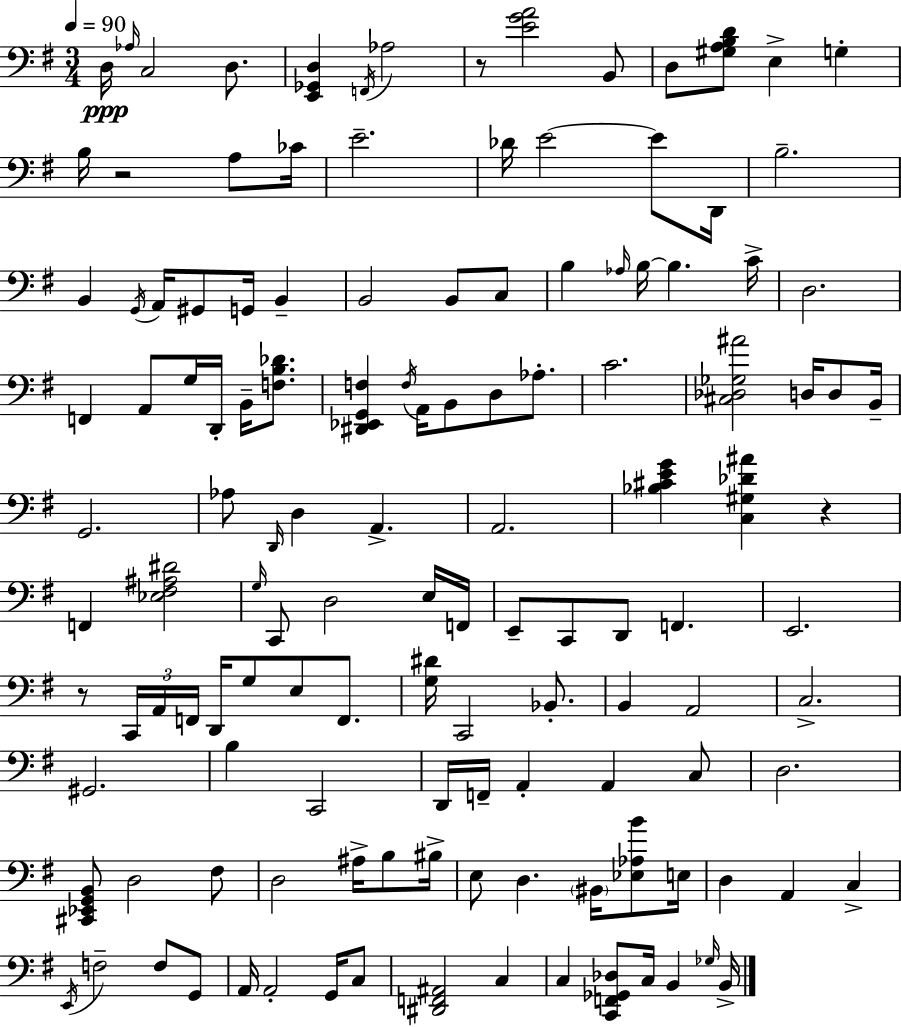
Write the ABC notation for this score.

X:1
T:
M:3/4
L:1/8
Q:1/4=90
K:G clef=bass
!ppp!D,/2 {_A,/2} C,4 D,3/2 | [E,,_G,,D,]2 {/=F,,/2} _A,4 | z [EGA]4 B,, | D, [^G,A,B,D] !accent!E,2 .=G,2 |
B,/2 z4 A, _C/2 | !tenuto!E6 | _D/2 E4- E =D,,/2 | !tenuto!B,6 |
B,,2 {/G,,/2} A,,/2 ^G,, =G,,/2 !tenuto!B,,2 | B,,4 B,, C, | B,2 {_A,/2} B,/2- B,3 !accent!C/2 | D,6 |
=F,,2 A,, G,/2 .D,,/2 !tenuto!B,,/2 [=F,B,_D]3/2 | [^D,,_E,,G,,=F,]2 {/=F,/2} A,,/2 B,, =D, ._A,3/2 | C6 | [^C,_D,_G,^A]4 =D,/2 =D, !tenuto!B,,/2 |
G,,6 | _A, {D,,/2} D,2 !accent!=A,,3 | A,,6 | [_B,^CEG]2 [=C,^G,_D^A]2 z2 |
=F,,2 [_E,^F,^A,^D]4 | {G,/2} C,, D,4 E,/2 =F,,/2 | !tenuto!E,, C,, D,, =F,,3 | E,,6 |
z (3C,,/2 A,,/2 =F,,/2 D,,/2 G, E, =F,,3/2 | [G,^D]/2 C,,4 ._B,,3/2 | B,,2 A,,4 | !accent!C,6 |
^G,,6 | B,2 C,,4 | D,,/2 !tenuto!=F,,/2 .A,,2 A,,2 C, | D,6 |
[^C,,_E,,G,,B,,] D,4 F, | D,4 !accent!^A,/2 B, !accent!^B,/2 | E, D,3 ^B,,/2 [_E,_A,=B] =E,/2 | D,2 A,,2 !accent!C,2 |
{/E,,/2} !tenuto!=F,4 =F, G,, | A,,/2 .A,,4 G,,/2 C, | [^D,,=F,,^A,,]4 C,2 | C,2 [C,,=F,,_G,,_D,] C,/2 B,,2 {_G,/2} !accent!B,,/2 |]